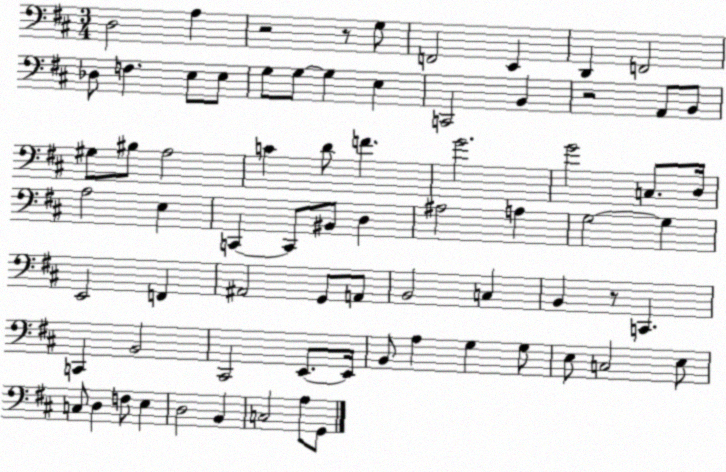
X:1
T:
M:3/4
L:1/8
K:D clef=bass
D,4 A,2 | z4 z G, | =F,,4 E,,2 | D,,2 =F,,4 |
_D, =F,3 E, E, | G, G,- G,2 E,2 | =C,,4 B,,2 | z4 A,, B,, |
^G, ^B, A,4 | =C2 D =F3 | G6 | G4 =C,3/2 D,/2 |
A,4 E,2 | =C,,2- =C,, ^B,, D,2 | ^A,4 =A,2 | G,4- G,2 |
E,,4 =F,,2 | ^A,,4 G,, =A,, | B,,4 =C,2 | B,,2 z =C,,3 |
=C,,2 B,,4 | C,,4 E,,3/2- E,,/2 | B,, A,2 G,2 G, | E, =C,4 E, |
=C, D,2 =F, E,2 | D,4 B,,2 | =C,4 A, G,, |]